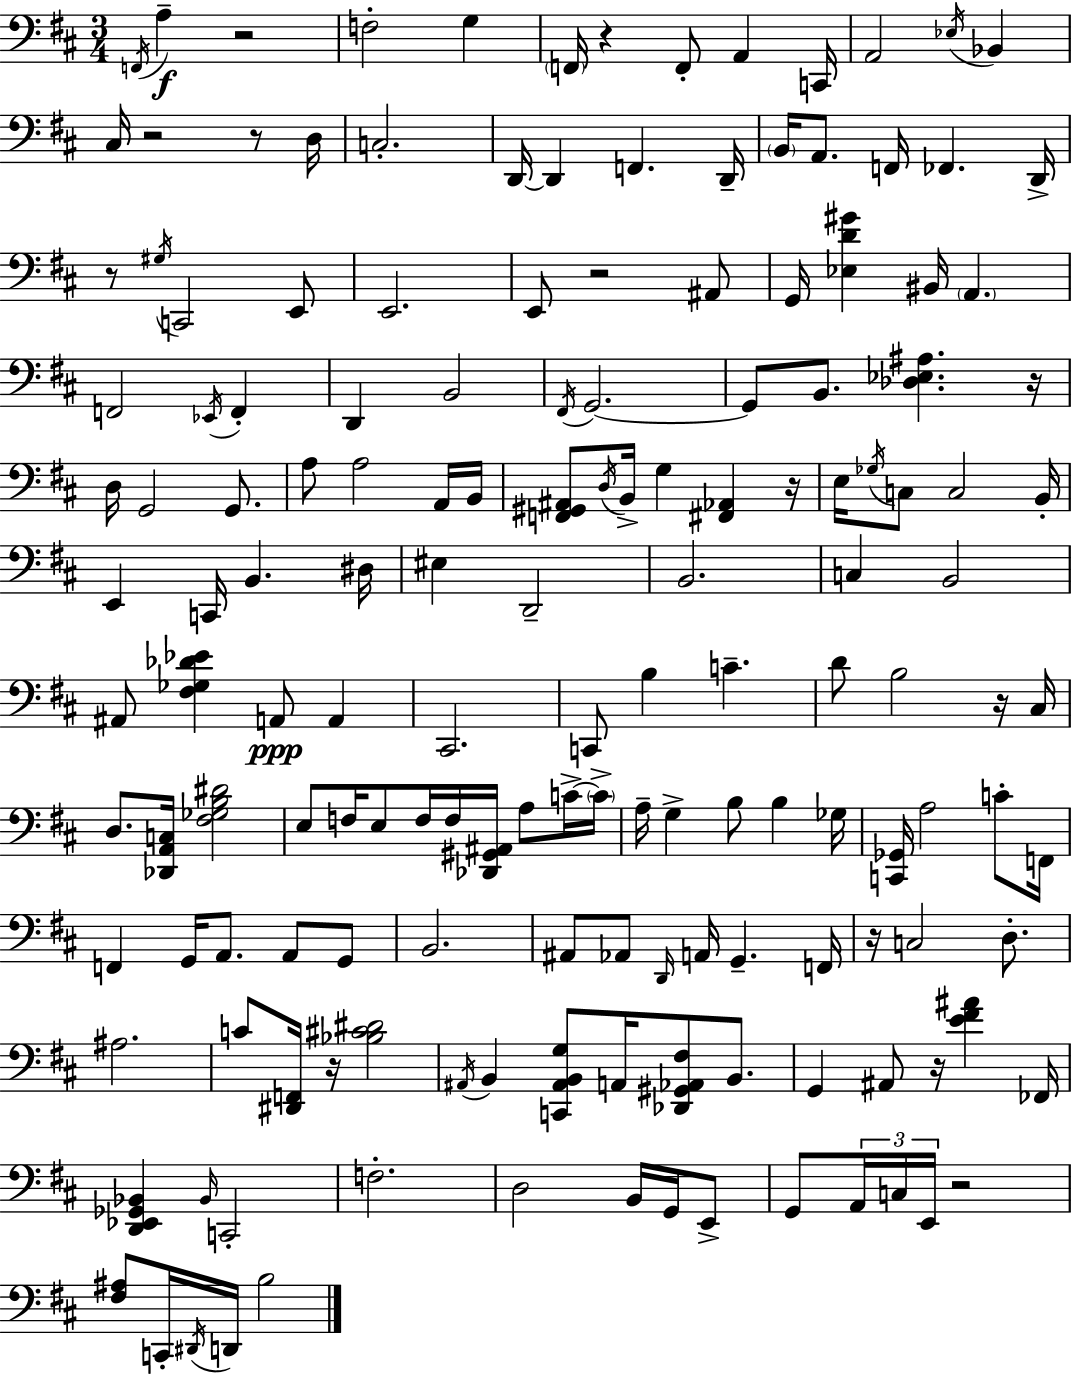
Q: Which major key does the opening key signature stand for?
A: D major